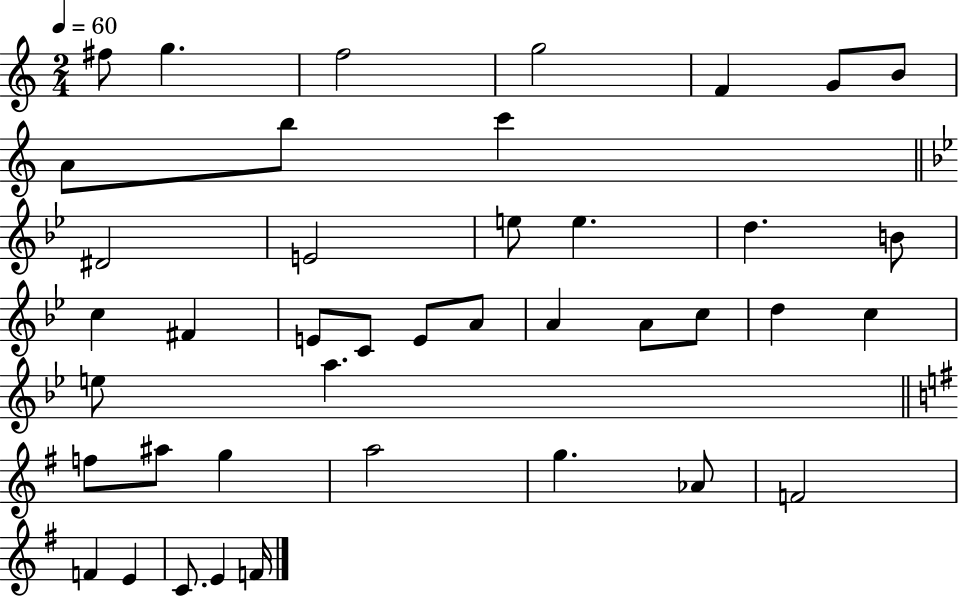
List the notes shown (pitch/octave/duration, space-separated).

F#5/e G5/q. F5/h G5/h F4/q G4/e B4/e A4/e B5/e C6/q D#4/h E4/h E5/e E5/q. D5/q. B4/e C5/q F#4/q E4/e C4/e E4/e A4/e A4/q A4/e C5/e D5/q C5/q E5/e A5/q. F5/e A#5/e G5/q A5/h G5/q. Ab4/e F4/h F4/q E4/q C4/e. E4/q F4/s